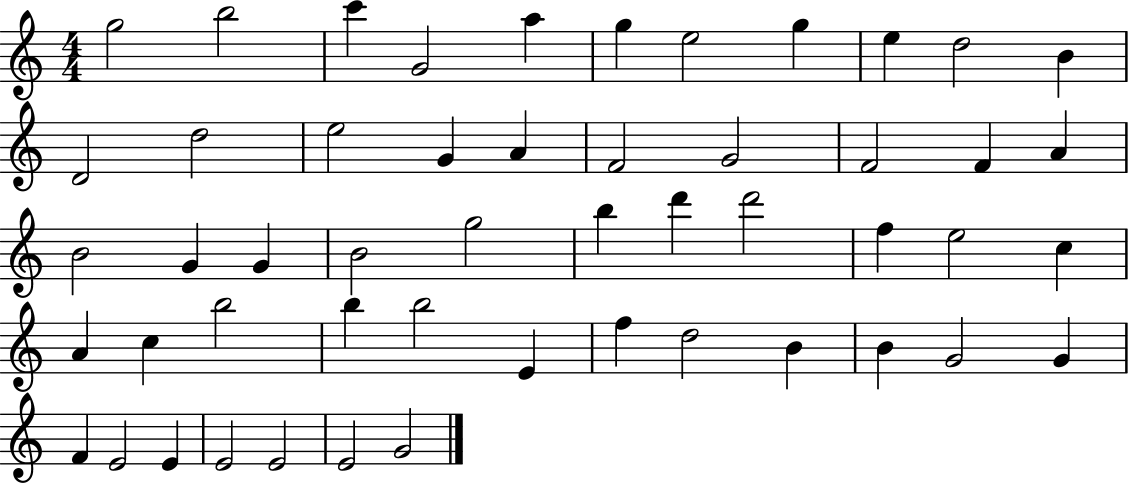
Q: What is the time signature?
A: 4/4